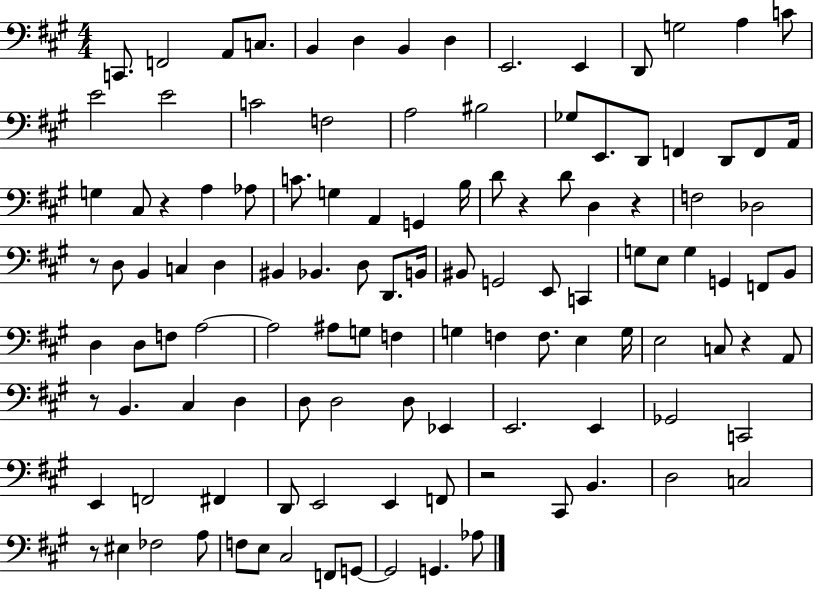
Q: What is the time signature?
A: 4/4